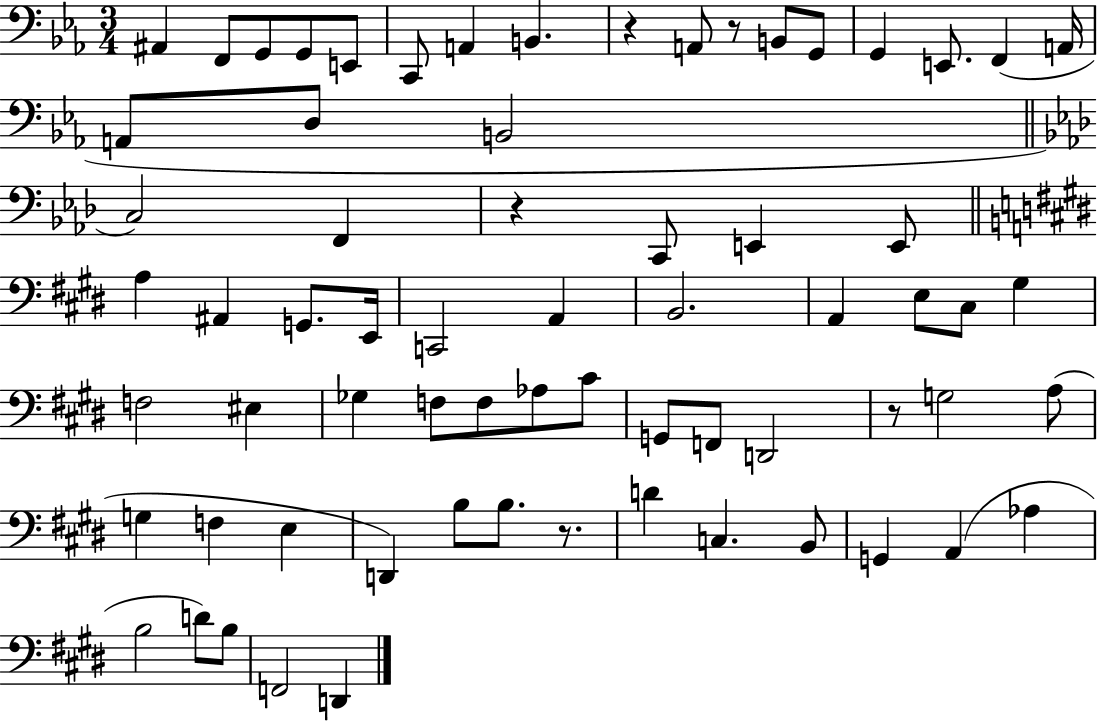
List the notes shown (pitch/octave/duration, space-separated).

A#2/q F2/e G2/e G2/e E2/e C2/e A2/q B2/q. R/q A2/e R/e B2/e G2/e G2/q E2/e. F2/q A2/s A2/e D3/e B2/h C3/h F2/q R/q C2/e E2/q E2/e A3/q A#2/q G2/e. E2/s C2/h A2/q B2/h. A2/q E3/e C#3/e G#3/q F3/h E#3/q Gb3/q F3/e F3/e Ab3/e C#4/e G2/e F2/e D2/h R/e G3/h A3/e G3/q F3/q E3/q D2/q B3/e B3/e. R/e. D4/q C3/q. B2/e G2/q A2/q Ab3/q B3/h D4/e B3/e F2/h D2/q